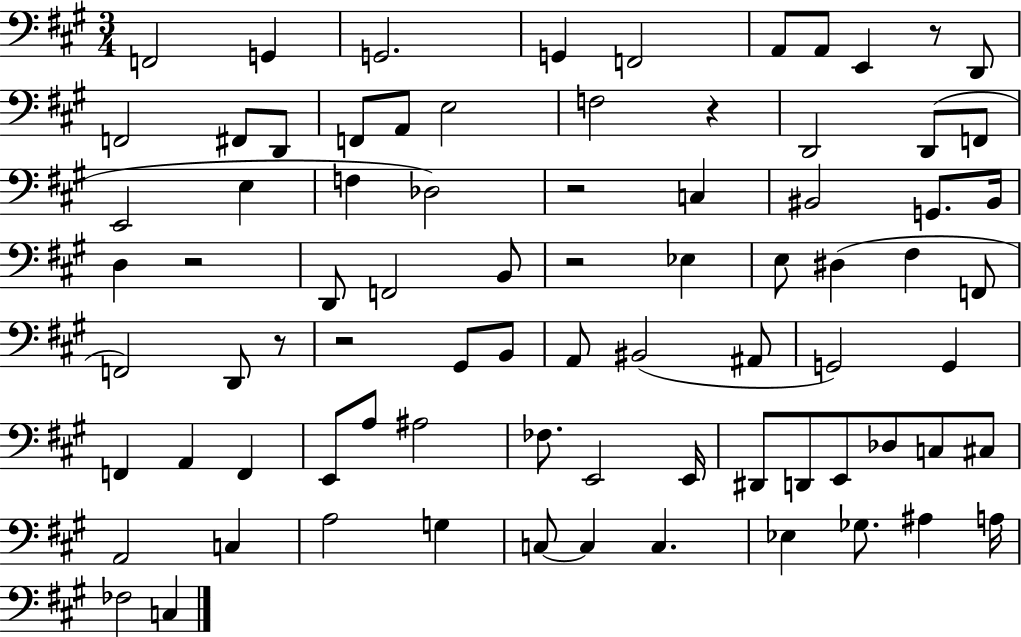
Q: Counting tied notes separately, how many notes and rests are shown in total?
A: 80